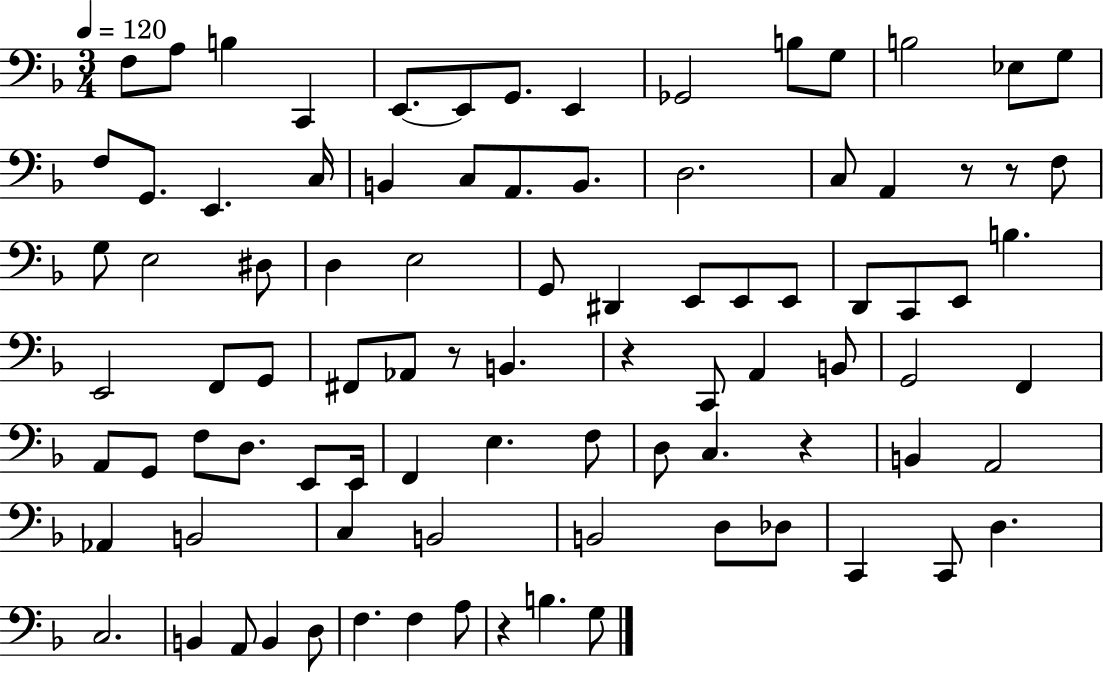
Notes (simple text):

F3/e A3/e B3/q C2/q E2/e. E2/e G2/e. E2/q Gb2/h B3/e G3/e B3/h Eb3/e G3/e F3/e G2/e. E2/q. C3/s B2/q C3/e A2/e. B2/e. D3/h. C3/e A2/q R/e R/e F3/e G3/e E3/h D#3/e D3/q E3/h G2/e D#2/q E2/e E2/e E2/e D2/e C2/e E2/e B3/q. E2/h F2/e G2/e F#2/e Ab2/e R/e B2/q. R/q C2/e A2/q B2/e G2/h F2/q A2/e G2/e F3/e D3/e. E2/e E2/s F2/q E3/q. F3/e D3/e C3/q. R/q B2/q A2/h Ab2/q B2/h C3/q B2/h B2/h D3/e Db3/e C2/q C2/e D3/q. C3/h. B2/q A2/e B2/q D3/e F3/q. F3/q A3/e R/q B3/q. G3/e